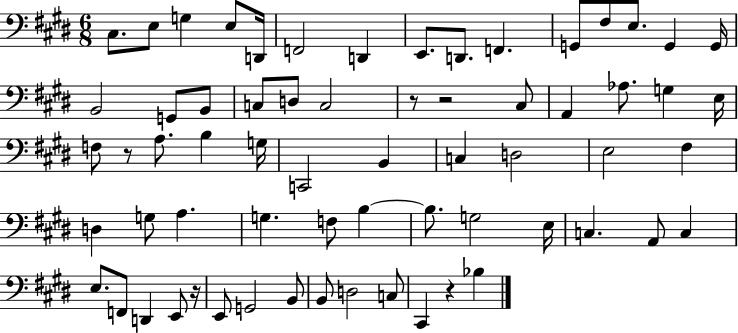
X:1
T:
M:6/8
L:1/8
K:E clef=bass
C,3/2 E, =G,2 E, =D,,/2 | =F,,4 =D,,2 | E,,3/2 =D,,3/2 =F,,3 | =G,, F, E,3/2 =G,,2 =G,,/2 |
B,,4 =G,, B,, | =C, =D, =C,4 | z z4 C, | A,,2 _A,3/2 =G,2 E,/2 |
=F, z A,3/2 B,2 =G,/2 | =C,,4 B,,2 | =C,2 =D,4 | E,4 F,2 |
=D,2 =G, A,3 | =G,3 =F, B,2- | B,3/2 =G,4 E,/2 | =C,3 A,, =C,2 |
E,3/2 =F,, =D,,2 E,, z/2 | E,, =G,,4 B,, | B,, =D,4 =C, | C,,2 z2 _B,2 |]